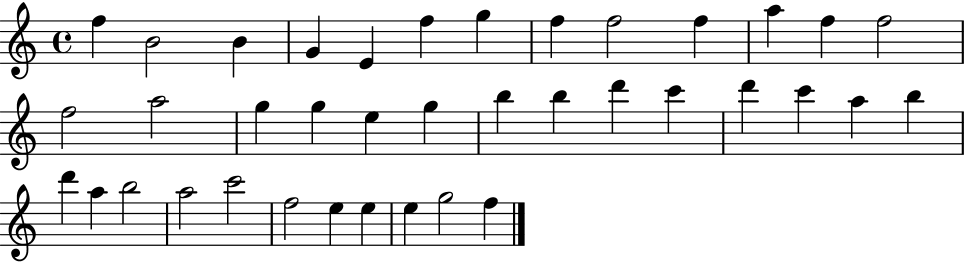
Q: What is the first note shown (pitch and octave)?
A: F5